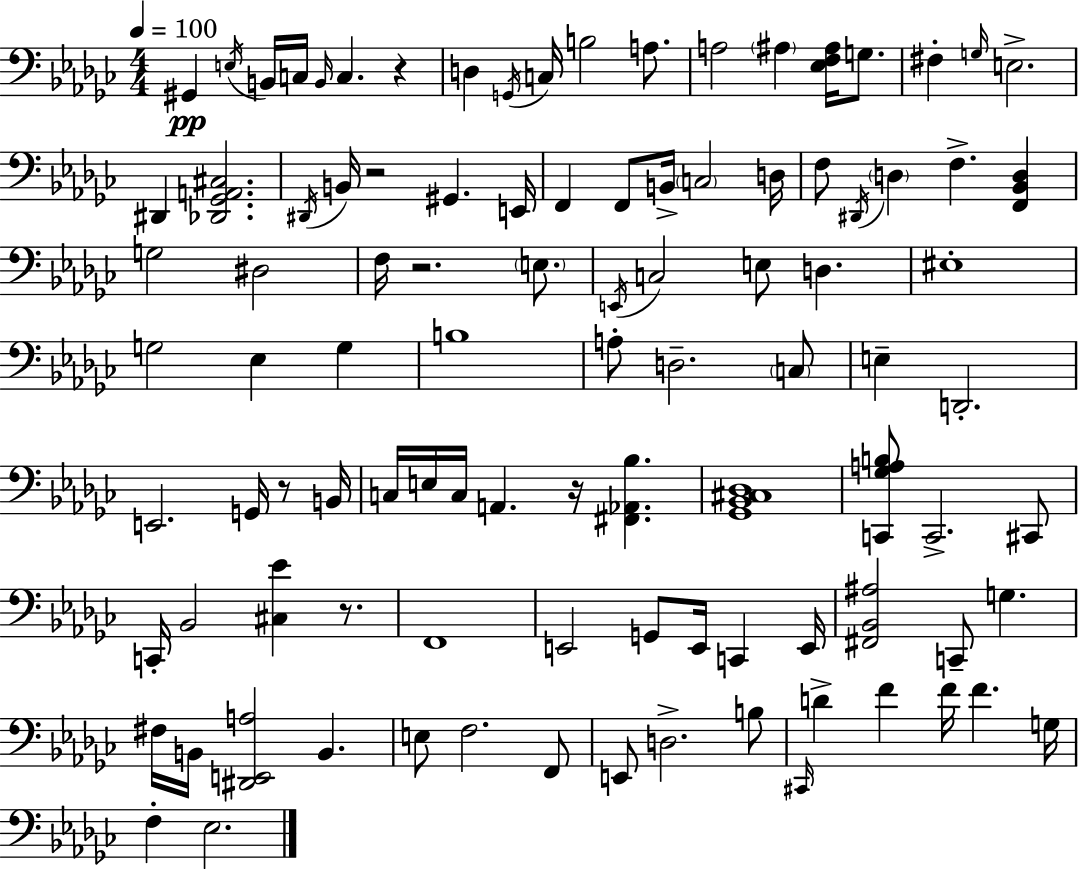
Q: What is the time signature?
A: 4/4